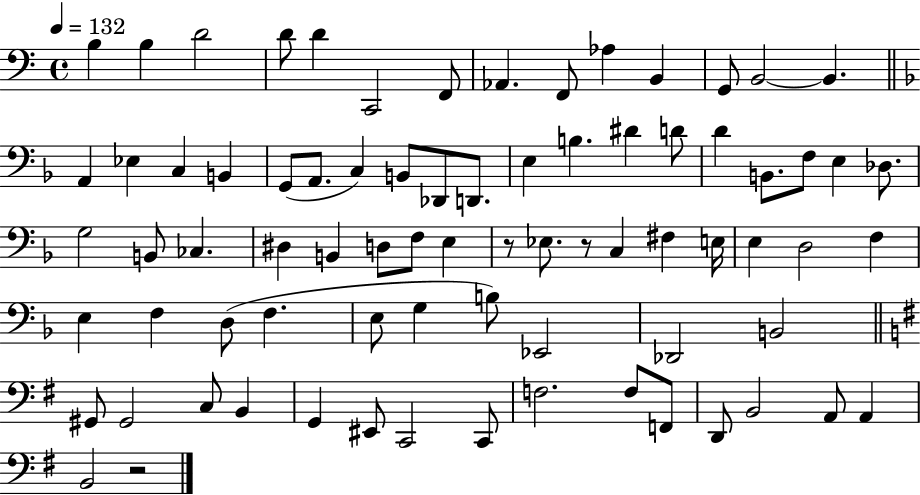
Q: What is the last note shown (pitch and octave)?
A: B2